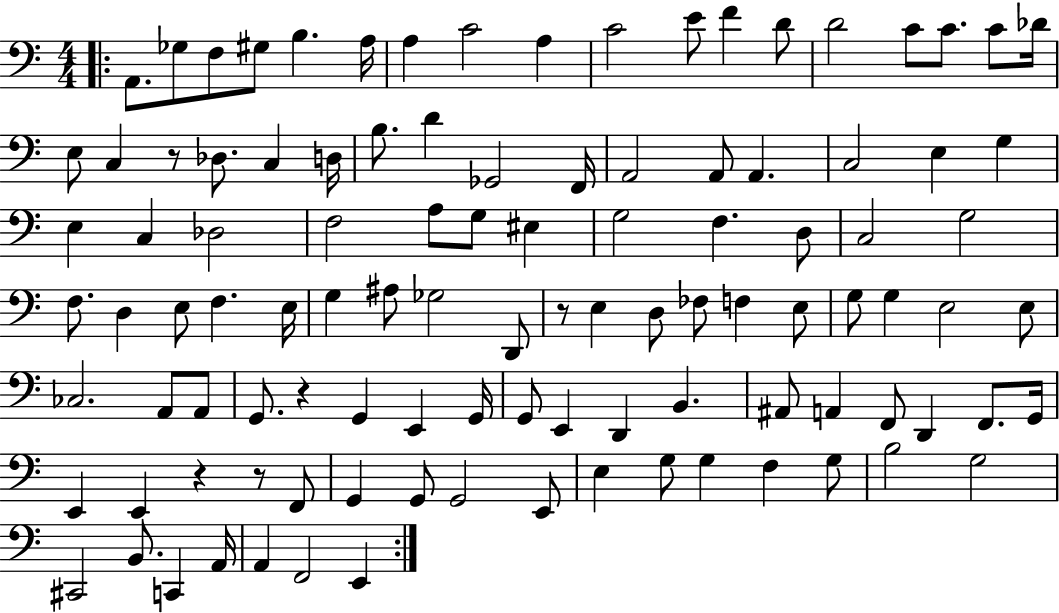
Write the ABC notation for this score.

X:1
T:
M:4/4
L:1/8
K:C clef=bass
|: A,,3/2 _G, F, ^G, B,3 A,/2 | A,2 C4 A,2 | C4 E F2 D | D4 C C3/2 C _D/2 |
E, C,2 z _D,3/2 C,2 =D,/2 | B,3/2 D2 _G,,4 F,,/2 | A,,4 A,, A,,3 | C,4 E,2 G,2 |
E,2 C,2 _D,4 | F,4 A, G, ^E,2 | G,4 F,3 D, | C,4 G,4 |
F,3/2 D,2 E, F,3 E,/2 | G,2 ^A, _G,4 D,, | z E,2 D, _F, =F,2 E, | G, G,2 E,4 E, |
_C,6 A,, A,, | G,,3/2 z2 G,,2 E,,2 G,,/2 | G,, E,,2 D,,2 B,,3 | ^A,, =A,,2 F,, D,,2 F,,3/2 G,,/2 |
E,,2 E,,2 z2 z F,, | G,,2 G,, G,,4 E,, | E,2 G, G,2 F,2 G, | B,4 G,4 |
^C,,4 B,,3/2 =C,,2 A,,/2 | A,,2 F,,4 E,,2 :|